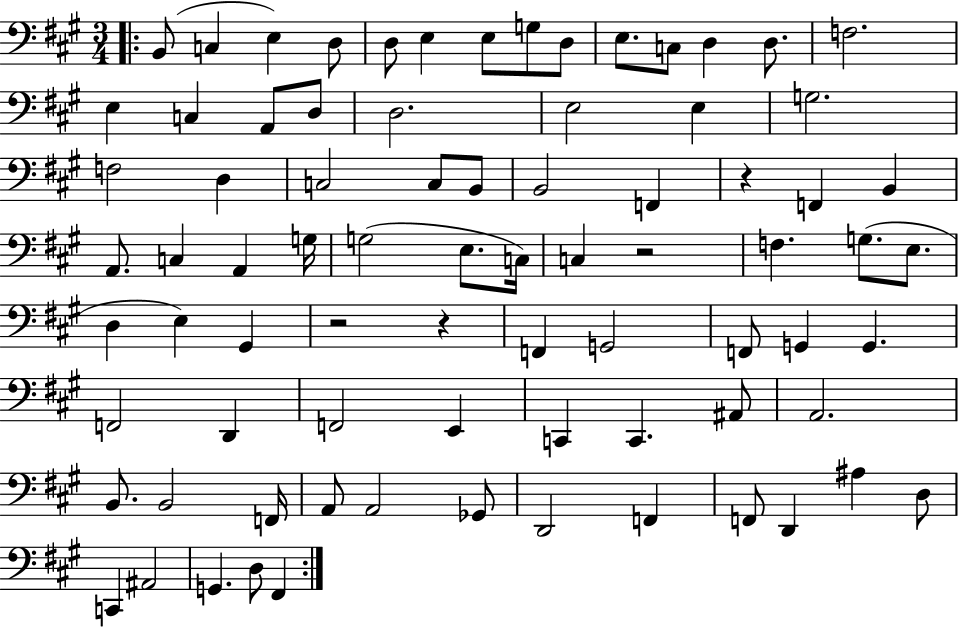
{
  \clef bass
  \numericTimeSignature
  \time 3/4
  \key a \major
  \repeat volta 2 { \bar ".|:" b,8( c4 e4) d8 | d8 e4 e8 g8 d8 | e8. c8 d4 d8. | f2. | \break e4 c4 a,8 d8 | d2. | e2 e4 | g2. | \break f2 d4 | c2 c8 b,8 | b,2 f,4 | r4 f,4 b,4 | \break a,8. c4 a,4 g16 | g2( e8. c16) | c4 r2 | f4. g8.( e8. | \break d4 e4) gis,4 | r2 r4 | f,4 g,2 | f,8 g,4 g,4. | \break f,2 d,4 | f,2 e,4 | c,4 c,4. ais,8 | a,2. | \break b,8. b,2 f,16 | a,8 a,2 ges,8 | d,2 f,4 | f,8 d,4 ais4 d8 | \break c,4 ais,2 | g,4. d8 fis,4 | }
}